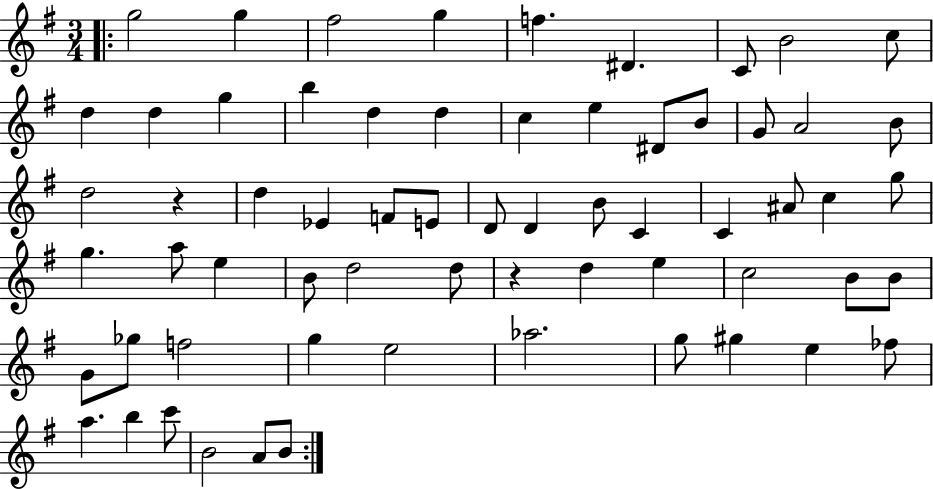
{
  \clef treble
  \numericTimeSignature
  \time 3/4
  \key g \major
  \repeat volta 2 { \bar ".|:" g''2 g''4 | fis''2 g''4 | f''4. dis'4. | c'8 b'2 c''8 | \break d''4 d''4 g''4 | b''4 d''4 d''4 | c''4 e''4 dis'8 b'8 | g'8 a'2 b'8 | \break d''2 r4 | d''4 ees'4 f'8 e'8 | d'8 d'4 b'8 c'4 | c'4 ais'8 c''4 g''8 | \break g''4. a''8 e''4 | b'8 d''2 d''8 | r4 d''4 e''4 | c''2 b'8 b'8 | \break g'8 ges''8 f''2 | g''4 e''2 | aes''2. | g''8 gis''4 e''4 fes''8 | \break a''4. b''4 c'''8 | b'2 a'8 b'8 | }
}